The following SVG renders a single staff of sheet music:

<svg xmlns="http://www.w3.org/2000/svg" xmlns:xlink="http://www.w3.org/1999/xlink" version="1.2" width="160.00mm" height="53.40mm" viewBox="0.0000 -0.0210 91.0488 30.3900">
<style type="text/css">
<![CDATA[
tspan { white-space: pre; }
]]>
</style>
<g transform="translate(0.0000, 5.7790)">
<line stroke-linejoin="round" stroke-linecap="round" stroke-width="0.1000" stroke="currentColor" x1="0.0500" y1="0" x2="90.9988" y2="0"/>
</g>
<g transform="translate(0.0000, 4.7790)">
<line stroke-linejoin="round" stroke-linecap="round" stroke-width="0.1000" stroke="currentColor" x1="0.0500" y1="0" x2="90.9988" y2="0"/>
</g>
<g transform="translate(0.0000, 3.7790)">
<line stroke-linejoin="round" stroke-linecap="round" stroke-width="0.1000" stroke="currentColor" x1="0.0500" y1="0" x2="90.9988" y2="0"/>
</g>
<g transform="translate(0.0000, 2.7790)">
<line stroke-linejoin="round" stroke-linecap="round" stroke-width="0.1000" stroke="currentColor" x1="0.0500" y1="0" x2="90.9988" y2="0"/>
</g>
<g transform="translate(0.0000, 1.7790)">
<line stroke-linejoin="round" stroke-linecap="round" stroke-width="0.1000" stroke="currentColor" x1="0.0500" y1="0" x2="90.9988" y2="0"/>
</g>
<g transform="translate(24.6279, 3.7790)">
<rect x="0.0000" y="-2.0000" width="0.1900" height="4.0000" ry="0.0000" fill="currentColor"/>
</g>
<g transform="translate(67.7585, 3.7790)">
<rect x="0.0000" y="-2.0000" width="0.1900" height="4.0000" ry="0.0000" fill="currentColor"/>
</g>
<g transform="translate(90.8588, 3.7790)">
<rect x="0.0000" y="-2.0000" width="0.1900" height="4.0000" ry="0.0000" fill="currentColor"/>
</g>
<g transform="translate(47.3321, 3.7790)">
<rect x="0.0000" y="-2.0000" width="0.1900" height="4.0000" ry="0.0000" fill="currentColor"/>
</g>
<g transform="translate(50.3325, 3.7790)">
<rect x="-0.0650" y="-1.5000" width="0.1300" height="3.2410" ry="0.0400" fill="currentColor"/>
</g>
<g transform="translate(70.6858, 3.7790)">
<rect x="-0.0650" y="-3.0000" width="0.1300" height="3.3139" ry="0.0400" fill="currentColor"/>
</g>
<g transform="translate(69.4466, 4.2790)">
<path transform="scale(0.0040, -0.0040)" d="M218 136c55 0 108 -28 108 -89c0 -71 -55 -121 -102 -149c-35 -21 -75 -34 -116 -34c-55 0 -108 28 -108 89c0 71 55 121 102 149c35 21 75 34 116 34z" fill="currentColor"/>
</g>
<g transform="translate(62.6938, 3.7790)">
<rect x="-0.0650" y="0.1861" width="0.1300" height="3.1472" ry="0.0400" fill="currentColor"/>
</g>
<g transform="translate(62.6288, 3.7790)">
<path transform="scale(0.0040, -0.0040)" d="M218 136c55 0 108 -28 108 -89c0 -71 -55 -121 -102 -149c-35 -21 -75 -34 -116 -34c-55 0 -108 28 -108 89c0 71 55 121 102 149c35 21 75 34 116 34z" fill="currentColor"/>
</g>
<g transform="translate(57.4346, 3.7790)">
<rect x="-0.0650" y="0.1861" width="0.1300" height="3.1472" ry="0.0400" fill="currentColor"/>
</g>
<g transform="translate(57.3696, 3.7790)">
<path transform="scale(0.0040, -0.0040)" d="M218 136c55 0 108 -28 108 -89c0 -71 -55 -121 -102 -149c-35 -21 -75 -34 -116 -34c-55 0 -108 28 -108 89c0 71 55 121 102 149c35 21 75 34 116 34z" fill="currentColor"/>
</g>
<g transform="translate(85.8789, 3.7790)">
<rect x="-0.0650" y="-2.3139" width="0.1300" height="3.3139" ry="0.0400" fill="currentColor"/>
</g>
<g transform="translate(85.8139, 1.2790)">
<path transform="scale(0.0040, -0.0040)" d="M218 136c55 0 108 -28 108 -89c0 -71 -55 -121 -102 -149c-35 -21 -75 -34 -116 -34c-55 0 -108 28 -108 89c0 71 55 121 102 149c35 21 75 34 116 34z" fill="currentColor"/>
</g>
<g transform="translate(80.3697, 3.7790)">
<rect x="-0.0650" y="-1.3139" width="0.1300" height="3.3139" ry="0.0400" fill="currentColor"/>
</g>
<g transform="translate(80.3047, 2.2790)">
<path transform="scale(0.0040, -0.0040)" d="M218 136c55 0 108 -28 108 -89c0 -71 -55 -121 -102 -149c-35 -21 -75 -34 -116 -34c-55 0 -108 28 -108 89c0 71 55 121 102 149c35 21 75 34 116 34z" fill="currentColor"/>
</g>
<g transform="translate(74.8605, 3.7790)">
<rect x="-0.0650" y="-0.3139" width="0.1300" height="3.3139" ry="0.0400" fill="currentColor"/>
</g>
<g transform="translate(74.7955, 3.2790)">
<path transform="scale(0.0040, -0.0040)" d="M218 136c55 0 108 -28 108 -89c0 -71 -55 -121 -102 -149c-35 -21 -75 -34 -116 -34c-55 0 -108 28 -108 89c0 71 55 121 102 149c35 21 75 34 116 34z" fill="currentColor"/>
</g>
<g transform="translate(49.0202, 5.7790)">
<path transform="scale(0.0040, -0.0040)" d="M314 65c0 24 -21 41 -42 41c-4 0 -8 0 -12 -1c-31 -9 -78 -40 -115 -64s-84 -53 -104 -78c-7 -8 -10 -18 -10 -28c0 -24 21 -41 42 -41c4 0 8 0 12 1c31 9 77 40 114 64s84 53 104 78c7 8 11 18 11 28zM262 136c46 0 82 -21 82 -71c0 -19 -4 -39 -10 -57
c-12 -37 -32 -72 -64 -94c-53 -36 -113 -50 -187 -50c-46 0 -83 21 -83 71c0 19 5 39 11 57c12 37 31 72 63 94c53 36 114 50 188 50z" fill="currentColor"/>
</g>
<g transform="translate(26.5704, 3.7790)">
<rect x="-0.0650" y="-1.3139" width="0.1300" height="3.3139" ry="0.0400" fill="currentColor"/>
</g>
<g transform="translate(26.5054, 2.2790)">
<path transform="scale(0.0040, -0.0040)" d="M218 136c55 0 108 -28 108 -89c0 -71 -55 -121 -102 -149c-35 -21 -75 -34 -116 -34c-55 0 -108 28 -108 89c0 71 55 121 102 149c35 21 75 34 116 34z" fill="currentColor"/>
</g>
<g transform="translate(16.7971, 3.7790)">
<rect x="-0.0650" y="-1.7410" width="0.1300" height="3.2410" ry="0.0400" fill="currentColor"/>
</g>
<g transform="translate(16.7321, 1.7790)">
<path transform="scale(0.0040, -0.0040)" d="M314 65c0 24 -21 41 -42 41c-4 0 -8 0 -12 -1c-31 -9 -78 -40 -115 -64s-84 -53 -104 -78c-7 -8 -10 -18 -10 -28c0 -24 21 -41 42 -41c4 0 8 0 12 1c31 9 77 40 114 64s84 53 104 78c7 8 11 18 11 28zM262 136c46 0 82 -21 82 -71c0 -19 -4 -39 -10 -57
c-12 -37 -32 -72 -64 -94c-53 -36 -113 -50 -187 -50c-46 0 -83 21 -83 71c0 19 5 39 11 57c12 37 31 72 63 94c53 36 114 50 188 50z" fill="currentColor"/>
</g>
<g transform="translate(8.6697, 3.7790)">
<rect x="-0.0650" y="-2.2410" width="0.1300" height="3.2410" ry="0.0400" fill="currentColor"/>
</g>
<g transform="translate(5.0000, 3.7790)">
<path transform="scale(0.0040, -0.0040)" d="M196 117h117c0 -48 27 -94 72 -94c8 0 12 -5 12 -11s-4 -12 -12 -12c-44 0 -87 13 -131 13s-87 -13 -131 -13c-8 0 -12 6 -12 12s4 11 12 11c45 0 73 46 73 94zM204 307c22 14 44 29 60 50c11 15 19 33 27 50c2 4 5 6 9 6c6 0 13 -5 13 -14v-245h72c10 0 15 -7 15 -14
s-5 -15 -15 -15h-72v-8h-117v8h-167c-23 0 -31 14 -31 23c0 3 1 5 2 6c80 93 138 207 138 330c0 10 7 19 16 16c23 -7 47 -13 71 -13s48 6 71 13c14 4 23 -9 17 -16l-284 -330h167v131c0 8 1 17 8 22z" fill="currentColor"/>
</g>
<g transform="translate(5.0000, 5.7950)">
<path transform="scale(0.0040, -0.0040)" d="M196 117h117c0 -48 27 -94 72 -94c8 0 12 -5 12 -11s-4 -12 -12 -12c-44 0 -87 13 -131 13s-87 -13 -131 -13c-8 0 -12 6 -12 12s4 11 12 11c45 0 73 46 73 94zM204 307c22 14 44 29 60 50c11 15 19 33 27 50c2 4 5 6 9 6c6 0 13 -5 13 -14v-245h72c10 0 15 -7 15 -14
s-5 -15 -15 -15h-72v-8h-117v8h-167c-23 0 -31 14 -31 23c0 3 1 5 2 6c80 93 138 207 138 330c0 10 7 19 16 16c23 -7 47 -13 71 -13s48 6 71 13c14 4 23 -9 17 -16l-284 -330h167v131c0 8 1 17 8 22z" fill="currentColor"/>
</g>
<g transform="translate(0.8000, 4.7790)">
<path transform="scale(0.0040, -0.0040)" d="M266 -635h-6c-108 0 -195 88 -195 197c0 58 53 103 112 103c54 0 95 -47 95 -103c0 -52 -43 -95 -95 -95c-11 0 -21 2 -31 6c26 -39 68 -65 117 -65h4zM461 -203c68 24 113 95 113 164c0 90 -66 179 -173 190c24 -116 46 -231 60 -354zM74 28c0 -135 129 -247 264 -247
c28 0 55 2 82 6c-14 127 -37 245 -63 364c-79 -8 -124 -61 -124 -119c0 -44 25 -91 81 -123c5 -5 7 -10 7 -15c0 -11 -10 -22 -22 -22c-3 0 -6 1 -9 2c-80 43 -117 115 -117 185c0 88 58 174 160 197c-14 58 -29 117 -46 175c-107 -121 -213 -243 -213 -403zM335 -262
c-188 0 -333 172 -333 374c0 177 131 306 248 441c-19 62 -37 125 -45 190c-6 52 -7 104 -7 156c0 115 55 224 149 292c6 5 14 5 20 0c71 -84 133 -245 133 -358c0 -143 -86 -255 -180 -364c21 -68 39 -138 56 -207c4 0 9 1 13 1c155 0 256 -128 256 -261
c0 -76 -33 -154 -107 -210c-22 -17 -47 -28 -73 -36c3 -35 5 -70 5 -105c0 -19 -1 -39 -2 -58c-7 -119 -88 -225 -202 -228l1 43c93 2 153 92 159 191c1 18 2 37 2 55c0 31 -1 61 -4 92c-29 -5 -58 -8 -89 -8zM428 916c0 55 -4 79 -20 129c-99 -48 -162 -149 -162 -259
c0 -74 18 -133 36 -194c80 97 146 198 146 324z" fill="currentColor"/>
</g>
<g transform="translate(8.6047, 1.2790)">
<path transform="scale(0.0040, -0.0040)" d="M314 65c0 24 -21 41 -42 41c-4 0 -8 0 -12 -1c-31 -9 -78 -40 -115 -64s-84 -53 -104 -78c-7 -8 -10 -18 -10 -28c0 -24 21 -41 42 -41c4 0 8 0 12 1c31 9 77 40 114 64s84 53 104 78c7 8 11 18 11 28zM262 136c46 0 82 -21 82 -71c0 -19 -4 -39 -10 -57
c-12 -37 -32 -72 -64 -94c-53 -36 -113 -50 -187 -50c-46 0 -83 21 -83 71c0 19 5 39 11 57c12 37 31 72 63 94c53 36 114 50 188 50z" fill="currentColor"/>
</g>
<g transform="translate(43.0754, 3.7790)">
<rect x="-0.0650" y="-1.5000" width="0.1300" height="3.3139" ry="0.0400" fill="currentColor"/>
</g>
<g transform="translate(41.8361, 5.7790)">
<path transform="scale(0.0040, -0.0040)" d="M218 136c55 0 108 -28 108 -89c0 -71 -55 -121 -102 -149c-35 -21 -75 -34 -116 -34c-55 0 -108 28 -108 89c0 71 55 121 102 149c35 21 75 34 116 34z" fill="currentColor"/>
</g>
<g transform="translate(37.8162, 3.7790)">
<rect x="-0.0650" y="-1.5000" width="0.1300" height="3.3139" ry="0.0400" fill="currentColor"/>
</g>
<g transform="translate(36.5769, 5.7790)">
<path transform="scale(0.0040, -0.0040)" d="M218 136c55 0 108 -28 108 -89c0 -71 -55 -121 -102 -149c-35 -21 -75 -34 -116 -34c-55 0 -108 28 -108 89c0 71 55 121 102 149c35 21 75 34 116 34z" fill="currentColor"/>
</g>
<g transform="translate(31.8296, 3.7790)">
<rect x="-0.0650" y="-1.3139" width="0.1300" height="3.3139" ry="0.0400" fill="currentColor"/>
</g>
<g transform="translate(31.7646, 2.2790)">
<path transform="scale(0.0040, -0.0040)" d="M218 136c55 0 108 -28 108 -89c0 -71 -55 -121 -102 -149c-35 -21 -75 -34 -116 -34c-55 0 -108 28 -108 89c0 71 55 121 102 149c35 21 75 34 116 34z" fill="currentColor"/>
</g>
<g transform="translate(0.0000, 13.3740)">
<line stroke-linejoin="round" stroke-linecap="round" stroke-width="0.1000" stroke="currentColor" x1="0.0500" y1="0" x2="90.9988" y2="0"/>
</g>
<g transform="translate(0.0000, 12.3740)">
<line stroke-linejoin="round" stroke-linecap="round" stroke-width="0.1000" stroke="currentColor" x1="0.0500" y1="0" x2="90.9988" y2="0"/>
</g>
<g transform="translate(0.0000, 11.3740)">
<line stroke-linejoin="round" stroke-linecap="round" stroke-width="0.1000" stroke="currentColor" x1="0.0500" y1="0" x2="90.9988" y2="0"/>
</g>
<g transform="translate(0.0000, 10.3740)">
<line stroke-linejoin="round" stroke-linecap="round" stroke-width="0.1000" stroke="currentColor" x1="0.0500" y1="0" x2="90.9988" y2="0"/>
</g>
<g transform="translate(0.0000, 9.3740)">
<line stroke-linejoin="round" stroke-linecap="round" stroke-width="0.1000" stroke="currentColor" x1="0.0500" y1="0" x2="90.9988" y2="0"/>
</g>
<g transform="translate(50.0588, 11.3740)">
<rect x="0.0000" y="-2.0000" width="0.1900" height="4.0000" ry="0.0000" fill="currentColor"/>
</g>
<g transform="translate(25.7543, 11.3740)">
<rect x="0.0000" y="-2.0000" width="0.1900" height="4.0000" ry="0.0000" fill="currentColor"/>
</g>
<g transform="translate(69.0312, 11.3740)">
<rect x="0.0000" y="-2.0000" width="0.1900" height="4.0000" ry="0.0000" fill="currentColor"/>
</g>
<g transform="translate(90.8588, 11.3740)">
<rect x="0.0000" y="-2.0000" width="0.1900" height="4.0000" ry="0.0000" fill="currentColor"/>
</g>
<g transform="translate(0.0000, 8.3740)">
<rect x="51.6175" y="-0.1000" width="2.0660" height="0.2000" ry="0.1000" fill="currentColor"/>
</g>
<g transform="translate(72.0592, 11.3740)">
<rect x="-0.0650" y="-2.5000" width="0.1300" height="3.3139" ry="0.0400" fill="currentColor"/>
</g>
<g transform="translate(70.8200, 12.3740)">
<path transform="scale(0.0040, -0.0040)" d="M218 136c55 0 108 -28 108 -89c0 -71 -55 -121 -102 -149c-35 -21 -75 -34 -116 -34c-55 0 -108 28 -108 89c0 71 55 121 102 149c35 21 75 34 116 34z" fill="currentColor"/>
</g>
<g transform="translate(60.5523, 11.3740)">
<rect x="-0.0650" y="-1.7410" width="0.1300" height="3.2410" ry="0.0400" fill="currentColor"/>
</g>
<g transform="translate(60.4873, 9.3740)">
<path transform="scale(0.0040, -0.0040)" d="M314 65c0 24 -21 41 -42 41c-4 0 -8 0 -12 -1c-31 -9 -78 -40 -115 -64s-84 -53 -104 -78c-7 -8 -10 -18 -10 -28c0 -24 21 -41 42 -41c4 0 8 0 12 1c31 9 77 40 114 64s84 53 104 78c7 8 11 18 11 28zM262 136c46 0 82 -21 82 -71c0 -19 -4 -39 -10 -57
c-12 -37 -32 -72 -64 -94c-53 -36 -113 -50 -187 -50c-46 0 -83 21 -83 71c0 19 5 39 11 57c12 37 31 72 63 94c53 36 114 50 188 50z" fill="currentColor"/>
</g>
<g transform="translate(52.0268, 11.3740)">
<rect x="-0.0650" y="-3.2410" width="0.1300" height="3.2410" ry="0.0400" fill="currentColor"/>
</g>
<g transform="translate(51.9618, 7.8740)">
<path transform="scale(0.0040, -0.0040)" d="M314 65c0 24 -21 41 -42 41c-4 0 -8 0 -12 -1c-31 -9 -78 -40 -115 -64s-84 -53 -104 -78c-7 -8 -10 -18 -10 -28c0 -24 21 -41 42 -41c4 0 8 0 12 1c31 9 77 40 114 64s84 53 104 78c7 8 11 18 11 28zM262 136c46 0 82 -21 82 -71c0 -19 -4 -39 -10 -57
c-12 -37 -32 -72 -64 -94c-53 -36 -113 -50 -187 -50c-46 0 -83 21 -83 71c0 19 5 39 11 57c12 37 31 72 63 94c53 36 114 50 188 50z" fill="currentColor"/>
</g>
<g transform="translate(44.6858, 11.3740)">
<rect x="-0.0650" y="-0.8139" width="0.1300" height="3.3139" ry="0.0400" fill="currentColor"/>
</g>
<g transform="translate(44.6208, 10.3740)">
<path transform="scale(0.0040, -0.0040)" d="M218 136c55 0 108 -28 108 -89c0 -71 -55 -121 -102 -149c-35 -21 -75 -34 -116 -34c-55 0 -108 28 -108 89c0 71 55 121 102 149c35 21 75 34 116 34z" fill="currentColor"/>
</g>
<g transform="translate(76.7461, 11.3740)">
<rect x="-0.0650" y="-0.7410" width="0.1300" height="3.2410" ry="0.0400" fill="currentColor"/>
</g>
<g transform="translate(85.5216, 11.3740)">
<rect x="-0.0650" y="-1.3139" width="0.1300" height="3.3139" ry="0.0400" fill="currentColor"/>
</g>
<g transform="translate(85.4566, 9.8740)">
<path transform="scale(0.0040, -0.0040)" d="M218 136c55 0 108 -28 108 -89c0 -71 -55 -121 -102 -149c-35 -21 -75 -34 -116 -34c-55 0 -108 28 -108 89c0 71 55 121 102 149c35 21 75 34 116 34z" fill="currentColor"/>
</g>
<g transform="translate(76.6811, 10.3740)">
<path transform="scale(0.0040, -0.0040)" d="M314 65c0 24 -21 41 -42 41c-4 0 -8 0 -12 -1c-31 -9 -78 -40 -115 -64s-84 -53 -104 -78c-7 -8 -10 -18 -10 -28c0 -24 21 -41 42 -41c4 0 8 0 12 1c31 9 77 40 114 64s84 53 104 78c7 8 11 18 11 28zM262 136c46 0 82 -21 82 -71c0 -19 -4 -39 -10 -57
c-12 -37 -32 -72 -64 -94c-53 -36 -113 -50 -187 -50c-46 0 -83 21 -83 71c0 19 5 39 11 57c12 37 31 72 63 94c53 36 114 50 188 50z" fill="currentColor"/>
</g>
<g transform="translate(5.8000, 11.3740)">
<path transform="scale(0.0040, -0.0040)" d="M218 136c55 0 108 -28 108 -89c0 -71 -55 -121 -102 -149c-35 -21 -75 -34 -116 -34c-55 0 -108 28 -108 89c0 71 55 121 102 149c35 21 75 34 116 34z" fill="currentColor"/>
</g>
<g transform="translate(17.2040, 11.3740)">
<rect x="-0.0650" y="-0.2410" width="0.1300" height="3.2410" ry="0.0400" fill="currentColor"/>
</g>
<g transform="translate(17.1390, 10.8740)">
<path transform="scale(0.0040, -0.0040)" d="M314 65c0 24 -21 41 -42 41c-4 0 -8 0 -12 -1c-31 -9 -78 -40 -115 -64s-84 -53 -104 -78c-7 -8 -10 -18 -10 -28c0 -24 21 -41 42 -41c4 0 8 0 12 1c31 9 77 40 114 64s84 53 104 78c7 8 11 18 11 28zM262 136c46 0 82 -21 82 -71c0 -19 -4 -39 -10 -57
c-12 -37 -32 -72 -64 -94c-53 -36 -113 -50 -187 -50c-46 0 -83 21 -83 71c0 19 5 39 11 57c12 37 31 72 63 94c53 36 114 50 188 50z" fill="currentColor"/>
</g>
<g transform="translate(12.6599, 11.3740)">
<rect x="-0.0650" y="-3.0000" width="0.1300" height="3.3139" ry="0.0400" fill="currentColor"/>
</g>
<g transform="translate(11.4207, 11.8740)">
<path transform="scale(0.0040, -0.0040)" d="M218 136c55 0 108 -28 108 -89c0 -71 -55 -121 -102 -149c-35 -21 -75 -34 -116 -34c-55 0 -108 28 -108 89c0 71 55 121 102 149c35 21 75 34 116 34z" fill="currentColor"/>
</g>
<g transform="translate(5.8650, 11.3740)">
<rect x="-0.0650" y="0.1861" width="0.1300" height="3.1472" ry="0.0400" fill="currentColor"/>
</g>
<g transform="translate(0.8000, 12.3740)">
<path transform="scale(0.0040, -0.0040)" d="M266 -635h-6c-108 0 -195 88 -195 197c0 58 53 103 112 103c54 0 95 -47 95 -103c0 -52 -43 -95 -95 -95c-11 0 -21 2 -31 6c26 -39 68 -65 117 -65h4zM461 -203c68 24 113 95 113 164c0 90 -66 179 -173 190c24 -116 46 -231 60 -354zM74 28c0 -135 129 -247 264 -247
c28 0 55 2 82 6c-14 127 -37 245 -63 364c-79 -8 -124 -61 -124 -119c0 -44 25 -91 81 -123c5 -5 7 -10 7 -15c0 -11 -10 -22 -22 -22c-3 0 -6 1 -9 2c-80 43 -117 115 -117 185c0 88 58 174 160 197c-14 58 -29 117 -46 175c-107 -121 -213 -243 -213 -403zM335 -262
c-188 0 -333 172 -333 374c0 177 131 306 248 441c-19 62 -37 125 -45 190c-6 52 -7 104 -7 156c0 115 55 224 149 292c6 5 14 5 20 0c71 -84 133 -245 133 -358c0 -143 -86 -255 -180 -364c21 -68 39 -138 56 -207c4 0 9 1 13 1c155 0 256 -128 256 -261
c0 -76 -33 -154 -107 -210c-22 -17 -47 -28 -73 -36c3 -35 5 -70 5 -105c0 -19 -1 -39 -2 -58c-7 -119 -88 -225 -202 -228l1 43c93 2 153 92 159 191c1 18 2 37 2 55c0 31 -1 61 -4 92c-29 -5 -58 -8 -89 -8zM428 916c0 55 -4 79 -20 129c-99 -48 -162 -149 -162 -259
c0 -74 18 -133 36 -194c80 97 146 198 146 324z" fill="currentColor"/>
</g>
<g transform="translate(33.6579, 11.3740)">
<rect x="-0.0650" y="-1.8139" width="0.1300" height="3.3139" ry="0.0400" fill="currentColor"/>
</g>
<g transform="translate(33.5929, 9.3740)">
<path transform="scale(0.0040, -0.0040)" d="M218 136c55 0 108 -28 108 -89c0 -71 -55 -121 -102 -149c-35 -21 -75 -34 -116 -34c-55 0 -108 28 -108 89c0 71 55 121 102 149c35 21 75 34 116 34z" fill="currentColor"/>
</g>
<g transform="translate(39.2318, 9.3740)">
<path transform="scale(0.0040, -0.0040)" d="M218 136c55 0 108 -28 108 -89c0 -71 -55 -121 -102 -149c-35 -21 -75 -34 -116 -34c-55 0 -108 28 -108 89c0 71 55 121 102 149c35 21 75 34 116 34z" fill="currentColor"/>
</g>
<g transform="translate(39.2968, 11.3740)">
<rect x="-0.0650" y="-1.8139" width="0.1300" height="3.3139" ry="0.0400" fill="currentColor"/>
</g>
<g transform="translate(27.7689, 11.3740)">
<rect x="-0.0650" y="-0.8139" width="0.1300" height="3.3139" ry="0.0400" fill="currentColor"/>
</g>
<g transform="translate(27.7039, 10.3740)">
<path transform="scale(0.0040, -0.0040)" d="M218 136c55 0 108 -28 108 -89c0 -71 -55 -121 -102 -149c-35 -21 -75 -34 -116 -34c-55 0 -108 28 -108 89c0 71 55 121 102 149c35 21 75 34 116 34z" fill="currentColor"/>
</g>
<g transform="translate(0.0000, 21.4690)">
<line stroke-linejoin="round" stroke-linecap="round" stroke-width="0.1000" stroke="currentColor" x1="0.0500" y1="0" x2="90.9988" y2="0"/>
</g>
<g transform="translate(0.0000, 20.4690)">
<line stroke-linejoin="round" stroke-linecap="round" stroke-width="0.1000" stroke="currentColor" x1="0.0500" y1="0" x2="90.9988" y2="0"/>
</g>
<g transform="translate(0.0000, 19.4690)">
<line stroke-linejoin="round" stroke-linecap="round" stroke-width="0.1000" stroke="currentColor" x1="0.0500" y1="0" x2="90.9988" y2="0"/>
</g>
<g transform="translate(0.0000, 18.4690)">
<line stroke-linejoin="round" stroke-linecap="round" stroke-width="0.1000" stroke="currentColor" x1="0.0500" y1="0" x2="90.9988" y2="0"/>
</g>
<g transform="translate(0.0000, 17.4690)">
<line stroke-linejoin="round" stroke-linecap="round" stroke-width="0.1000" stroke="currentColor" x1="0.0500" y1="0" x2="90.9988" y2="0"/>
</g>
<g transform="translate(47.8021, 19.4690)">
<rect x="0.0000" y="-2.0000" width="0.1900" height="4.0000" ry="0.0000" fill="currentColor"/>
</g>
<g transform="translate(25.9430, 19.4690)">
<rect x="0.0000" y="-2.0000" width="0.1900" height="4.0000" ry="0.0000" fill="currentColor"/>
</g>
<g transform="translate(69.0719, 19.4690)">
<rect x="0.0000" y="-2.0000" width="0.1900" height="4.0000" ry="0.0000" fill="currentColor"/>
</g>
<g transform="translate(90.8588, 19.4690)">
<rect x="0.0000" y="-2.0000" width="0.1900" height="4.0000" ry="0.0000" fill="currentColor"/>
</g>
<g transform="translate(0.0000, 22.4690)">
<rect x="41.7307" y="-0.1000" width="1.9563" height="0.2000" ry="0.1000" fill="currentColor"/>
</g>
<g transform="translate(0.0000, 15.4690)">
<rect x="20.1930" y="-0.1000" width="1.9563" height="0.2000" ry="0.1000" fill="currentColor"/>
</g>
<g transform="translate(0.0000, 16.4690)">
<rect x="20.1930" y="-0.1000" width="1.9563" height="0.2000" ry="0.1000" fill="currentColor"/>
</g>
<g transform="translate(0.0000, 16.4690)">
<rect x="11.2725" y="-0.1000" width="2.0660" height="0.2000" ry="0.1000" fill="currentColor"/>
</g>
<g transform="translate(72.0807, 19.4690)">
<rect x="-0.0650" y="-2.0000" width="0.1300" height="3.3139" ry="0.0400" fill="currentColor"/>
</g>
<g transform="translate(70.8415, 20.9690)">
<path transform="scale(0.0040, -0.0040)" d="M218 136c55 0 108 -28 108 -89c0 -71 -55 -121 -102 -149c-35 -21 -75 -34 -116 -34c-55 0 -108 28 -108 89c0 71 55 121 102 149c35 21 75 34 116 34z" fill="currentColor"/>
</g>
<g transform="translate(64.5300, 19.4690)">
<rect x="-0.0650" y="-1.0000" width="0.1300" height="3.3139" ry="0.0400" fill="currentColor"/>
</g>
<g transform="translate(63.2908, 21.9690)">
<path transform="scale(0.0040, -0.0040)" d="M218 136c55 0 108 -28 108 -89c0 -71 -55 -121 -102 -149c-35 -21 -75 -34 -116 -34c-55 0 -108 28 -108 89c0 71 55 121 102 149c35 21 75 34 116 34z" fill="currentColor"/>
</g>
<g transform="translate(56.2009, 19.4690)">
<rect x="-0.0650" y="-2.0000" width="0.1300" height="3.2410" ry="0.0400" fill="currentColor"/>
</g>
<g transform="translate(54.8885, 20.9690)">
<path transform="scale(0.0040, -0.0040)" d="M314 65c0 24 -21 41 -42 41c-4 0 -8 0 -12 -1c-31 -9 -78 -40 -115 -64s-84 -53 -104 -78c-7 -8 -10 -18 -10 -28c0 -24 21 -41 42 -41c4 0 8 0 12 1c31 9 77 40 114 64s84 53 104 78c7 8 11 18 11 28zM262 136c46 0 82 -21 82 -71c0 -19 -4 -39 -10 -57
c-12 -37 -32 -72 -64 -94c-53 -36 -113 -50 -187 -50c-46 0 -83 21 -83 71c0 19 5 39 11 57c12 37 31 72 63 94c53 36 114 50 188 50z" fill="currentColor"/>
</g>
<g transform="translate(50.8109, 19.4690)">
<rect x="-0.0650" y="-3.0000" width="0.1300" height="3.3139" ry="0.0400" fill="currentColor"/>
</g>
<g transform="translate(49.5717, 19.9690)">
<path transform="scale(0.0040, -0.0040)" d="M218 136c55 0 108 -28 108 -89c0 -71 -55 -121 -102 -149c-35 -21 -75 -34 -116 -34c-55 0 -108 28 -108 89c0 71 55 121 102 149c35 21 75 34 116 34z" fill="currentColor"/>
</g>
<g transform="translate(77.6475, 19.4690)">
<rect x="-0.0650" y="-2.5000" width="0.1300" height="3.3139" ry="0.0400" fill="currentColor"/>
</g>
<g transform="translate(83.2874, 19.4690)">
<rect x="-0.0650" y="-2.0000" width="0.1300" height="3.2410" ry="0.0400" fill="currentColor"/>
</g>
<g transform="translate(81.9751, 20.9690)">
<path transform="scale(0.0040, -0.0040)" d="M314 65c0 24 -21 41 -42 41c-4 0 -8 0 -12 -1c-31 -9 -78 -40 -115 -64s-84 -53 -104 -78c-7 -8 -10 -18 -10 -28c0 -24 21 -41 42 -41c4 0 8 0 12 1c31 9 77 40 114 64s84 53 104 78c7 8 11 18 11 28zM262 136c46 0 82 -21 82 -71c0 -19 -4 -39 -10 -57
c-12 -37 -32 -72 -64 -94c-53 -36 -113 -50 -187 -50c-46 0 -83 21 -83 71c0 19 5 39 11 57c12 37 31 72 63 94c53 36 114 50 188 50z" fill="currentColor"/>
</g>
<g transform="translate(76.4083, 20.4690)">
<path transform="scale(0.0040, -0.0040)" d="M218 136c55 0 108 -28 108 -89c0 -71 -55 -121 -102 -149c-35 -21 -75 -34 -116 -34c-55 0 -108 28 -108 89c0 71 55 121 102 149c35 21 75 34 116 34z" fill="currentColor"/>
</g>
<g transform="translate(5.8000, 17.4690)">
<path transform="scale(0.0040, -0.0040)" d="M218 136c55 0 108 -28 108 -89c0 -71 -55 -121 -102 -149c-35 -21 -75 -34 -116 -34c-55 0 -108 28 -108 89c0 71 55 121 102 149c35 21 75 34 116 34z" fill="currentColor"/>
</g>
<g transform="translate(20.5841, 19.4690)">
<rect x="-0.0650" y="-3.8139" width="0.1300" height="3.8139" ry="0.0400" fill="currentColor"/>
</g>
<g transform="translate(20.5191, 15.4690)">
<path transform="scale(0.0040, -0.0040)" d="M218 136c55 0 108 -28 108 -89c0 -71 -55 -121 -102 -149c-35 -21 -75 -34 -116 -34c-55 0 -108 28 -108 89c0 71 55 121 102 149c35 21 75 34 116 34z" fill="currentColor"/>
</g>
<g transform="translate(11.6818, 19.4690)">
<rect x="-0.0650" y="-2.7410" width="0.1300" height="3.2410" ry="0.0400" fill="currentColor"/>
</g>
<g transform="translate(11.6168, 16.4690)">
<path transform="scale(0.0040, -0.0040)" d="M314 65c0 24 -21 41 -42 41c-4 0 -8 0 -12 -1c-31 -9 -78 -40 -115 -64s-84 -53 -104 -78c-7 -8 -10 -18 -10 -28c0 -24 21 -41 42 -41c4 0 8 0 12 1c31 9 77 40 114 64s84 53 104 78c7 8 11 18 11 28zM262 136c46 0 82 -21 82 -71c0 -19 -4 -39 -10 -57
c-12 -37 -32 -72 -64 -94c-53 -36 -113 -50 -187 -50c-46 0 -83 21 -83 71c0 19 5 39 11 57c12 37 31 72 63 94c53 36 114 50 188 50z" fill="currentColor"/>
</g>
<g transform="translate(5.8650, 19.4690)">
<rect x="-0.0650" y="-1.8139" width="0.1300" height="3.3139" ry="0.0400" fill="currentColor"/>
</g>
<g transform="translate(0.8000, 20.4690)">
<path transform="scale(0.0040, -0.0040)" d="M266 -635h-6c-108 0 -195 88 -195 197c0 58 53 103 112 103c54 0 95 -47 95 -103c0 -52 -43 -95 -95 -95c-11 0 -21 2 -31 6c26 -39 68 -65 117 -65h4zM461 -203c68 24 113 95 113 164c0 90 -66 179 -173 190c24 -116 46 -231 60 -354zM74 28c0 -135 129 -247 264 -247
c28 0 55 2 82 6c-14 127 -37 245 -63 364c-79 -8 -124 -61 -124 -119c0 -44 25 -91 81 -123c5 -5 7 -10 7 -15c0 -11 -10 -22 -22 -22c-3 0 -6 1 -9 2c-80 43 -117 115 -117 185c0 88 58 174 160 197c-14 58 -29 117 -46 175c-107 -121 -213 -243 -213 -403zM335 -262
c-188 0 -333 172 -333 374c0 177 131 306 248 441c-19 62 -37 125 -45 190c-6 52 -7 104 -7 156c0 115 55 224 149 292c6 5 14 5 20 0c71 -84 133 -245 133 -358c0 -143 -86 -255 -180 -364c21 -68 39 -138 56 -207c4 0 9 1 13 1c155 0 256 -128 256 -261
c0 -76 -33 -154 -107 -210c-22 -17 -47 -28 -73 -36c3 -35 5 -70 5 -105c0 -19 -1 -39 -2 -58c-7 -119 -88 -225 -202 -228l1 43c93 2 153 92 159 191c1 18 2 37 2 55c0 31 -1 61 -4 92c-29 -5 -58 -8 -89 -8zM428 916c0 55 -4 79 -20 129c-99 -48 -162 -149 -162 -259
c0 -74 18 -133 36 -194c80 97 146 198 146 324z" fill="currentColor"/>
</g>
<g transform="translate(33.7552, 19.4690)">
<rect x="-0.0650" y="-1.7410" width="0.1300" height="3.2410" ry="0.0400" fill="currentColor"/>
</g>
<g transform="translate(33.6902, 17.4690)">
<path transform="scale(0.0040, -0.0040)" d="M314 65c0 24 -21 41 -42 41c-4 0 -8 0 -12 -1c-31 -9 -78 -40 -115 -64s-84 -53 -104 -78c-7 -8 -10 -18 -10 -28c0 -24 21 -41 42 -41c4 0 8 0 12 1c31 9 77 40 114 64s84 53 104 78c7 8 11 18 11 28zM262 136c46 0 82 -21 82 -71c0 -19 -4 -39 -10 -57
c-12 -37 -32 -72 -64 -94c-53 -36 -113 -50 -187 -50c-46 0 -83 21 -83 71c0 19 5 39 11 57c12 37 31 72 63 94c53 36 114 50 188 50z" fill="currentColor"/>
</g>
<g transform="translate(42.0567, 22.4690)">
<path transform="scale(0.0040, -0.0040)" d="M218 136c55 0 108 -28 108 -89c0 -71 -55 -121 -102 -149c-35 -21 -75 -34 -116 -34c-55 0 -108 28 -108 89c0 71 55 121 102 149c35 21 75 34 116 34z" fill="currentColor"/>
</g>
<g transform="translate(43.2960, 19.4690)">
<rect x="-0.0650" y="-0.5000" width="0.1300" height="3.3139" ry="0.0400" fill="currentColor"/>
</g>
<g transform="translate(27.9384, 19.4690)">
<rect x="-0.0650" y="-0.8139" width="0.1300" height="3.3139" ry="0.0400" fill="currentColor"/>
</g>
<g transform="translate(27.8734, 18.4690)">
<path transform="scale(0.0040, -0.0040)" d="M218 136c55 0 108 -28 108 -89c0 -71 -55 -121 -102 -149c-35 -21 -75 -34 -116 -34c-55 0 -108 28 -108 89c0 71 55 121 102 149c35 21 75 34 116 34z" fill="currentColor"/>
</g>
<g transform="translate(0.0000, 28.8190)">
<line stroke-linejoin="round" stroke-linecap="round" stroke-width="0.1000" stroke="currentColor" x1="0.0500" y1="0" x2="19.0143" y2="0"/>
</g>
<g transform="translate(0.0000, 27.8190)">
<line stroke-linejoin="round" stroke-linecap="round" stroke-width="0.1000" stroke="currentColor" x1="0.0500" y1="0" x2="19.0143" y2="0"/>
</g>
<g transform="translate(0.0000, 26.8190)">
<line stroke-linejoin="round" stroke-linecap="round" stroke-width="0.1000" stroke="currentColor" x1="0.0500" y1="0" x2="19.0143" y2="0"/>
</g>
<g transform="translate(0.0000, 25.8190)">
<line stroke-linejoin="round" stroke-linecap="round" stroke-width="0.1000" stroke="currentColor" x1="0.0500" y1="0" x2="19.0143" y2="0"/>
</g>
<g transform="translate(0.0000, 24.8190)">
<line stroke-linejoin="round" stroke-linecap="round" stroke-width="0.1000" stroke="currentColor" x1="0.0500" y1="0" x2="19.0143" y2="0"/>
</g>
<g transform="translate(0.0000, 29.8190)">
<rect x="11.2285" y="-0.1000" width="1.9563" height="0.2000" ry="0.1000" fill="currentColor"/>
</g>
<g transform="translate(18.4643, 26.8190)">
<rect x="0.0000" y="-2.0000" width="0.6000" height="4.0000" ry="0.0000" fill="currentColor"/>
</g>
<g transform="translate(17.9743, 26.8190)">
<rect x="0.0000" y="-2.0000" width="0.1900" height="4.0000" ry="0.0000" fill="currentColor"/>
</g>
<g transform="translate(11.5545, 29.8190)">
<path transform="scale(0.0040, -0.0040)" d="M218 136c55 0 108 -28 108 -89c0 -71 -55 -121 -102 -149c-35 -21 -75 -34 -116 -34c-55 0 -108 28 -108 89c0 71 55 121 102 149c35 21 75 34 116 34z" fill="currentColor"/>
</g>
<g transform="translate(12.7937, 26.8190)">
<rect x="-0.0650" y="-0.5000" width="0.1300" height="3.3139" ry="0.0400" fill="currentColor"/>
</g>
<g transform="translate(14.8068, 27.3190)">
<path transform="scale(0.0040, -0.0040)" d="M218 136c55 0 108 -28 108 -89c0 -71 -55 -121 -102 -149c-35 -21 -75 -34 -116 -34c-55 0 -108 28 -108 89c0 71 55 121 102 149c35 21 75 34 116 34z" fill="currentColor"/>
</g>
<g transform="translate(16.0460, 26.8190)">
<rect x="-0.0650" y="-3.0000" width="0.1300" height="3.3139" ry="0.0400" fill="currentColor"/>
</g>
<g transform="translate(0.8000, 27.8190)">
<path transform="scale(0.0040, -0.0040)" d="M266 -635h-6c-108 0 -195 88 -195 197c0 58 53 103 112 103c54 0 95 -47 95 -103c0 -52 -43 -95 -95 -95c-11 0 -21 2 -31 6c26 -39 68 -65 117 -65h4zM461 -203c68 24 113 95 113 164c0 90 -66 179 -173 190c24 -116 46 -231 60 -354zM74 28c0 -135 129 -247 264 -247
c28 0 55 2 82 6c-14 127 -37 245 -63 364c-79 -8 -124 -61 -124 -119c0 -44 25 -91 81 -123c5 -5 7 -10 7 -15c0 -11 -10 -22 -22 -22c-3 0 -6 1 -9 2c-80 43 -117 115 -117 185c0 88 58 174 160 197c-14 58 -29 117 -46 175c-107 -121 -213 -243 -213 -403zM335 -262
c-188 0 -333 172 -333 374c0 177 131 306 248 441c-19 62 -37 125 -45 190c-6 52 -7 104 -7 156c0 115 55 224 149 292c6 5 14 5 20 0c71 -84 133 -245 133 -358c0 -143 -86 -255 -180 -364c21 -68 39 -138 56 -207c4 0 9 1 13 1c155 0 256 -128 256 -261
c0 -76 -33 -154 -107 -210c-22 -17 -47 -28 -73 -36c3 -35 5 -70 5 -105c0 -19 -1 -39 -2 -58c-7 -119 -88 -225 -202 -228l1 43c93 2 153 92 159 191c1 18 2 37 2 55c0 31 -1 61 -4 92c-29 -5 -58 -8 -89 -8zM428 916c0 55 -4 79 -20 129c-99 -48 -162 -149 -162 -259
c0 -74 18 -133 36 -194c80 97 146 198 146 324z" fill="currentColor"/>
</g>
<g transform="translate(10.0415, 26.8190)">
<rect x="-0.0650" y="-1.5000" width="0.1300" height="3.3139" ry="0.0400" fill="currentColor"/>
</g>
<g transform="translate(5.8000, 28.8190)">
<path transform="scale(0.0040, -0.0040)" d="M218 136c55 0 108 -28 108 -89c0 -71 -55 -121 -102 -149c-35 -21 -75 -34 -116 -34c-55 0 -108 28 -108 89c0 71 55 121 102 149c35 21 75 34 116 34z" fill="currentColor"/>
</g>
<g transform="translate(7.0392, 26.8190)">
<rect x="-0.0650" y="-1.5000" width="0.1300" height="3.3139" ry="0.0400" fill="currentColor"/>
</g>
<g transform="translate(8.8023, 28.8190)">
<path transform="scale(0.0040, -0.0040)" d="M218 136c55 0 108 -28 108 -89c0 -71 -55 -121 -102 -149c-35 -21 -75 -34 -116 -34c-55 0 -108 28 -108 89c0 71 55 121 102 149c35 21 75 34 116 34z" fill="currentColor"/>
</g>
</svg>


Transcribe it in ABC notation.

X:1
T:
M:4/4
L:1/8
K:C
g4 f4 | e2 e2 E2 E2 | E4 B2 B2 | A2 c2 e2 g2 |
B2 A2 c4 | d2 f2 f2 d2 | b4 f4 | G2 d4 e2 |
f2 a4 c'2 | d2 f4 C2 | A2 F4 D2 | F2 G2 F4 |
E2 E2 C2 A2 |]